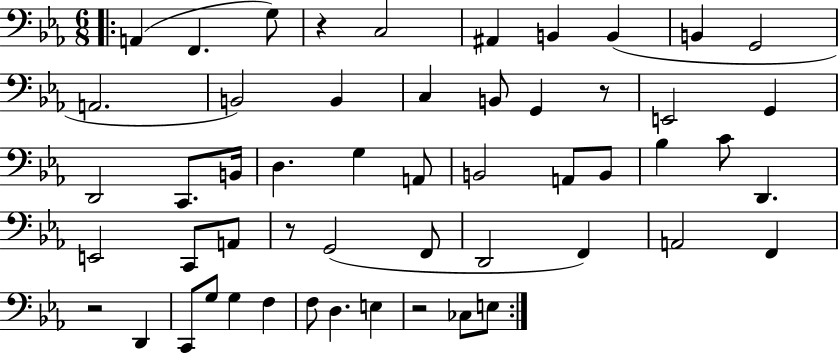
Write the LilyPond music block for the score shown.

{
  \clef bass
  \numericTimeSignature
  \time 6/8
  \key ees \major
  \repeat volta 2 { \bar ".|:" a,4( f,4. g8) | r4 c2 | ais,4 b,4 b,4( | b,4 g,2 | \break a,2. | b,2) b,4 | c4 b,8 g,4 r8 | e,2 g,4 | \break d,2 c,8. b,16 | d4. g4 a,8 | b,2 a,8 b,8 | bes4 c'8 d,4. | \break e,2 c,8 a,8 | r8 g,2( f,8 | d,2 f,4) | a,2 f,4 | \break r2 d,4 | c,8 g8 g4 f4 | f8 d4. e4 | r2 ces8 e8 | \break }
}